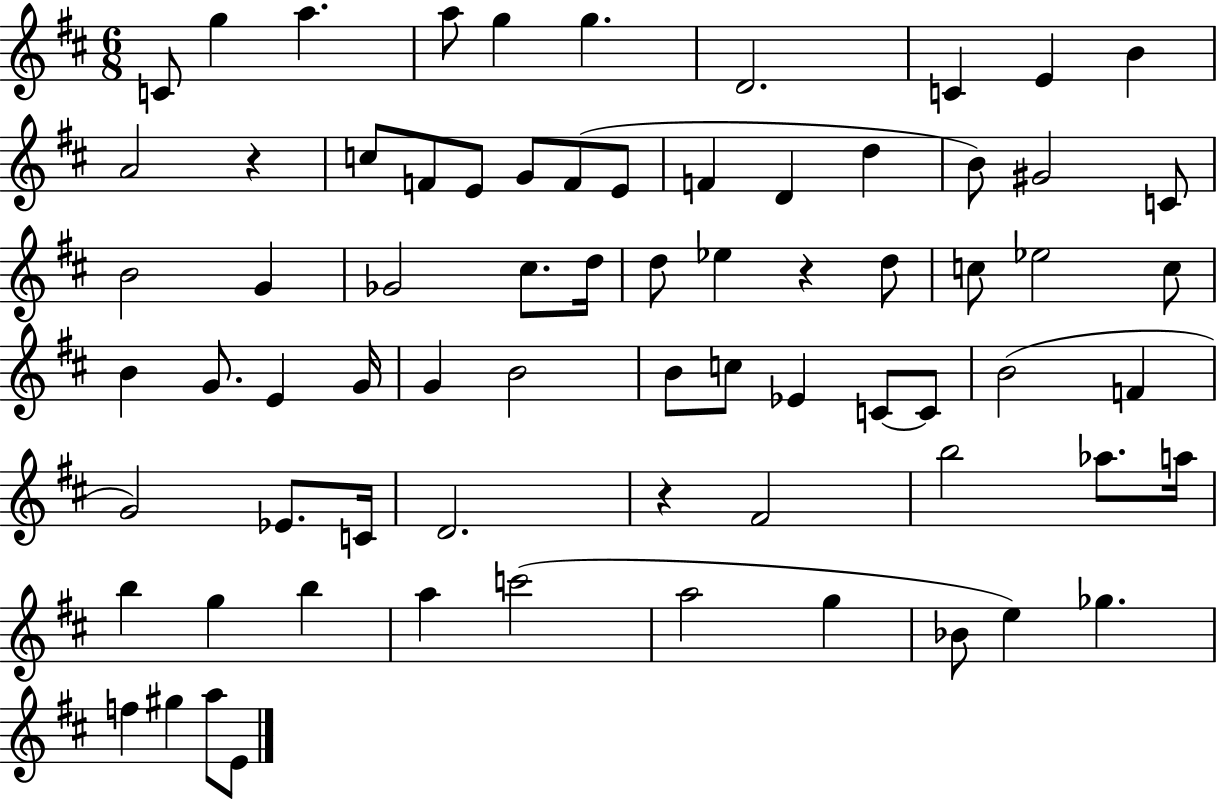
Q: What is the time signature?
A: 6/8